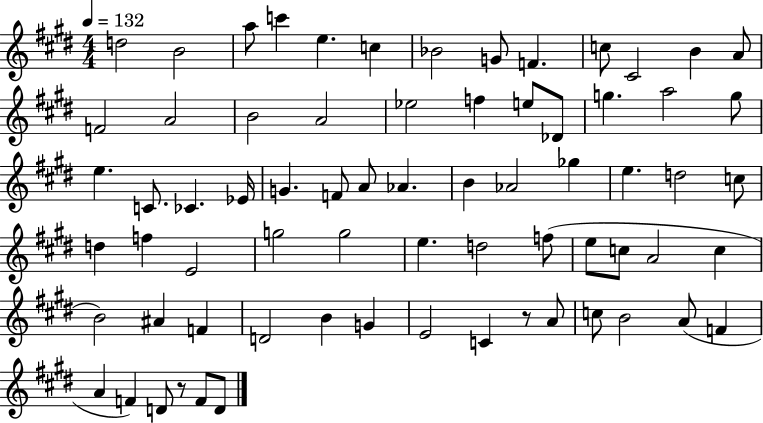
X:1
T:
M:4/4
L:1/8
Q:1/4=132
K:E
=d4 B4 | a =c'2 e3 =c2 | _B4 =G =F3 | =c ^C4 B2 A |
=F4 A4 | B4 A4 | _e4 =f2 =e _D | =g3 a4 =g |
e3 =C3/2 _C3 _E/2 | =G3 =F A _A3 | B2 _A4 _g2 | e3 =d4 =c |
=d2 =f2 E4 | =g4 =g4 | e3 =d4 (=f | e =c A4 =c2 |
B4) ^A2 =F2 | =D4 B2 =G2 | E4 =C2 z A | =c B4 (A =F2 |
A2 =F2) =D z =F =D |]